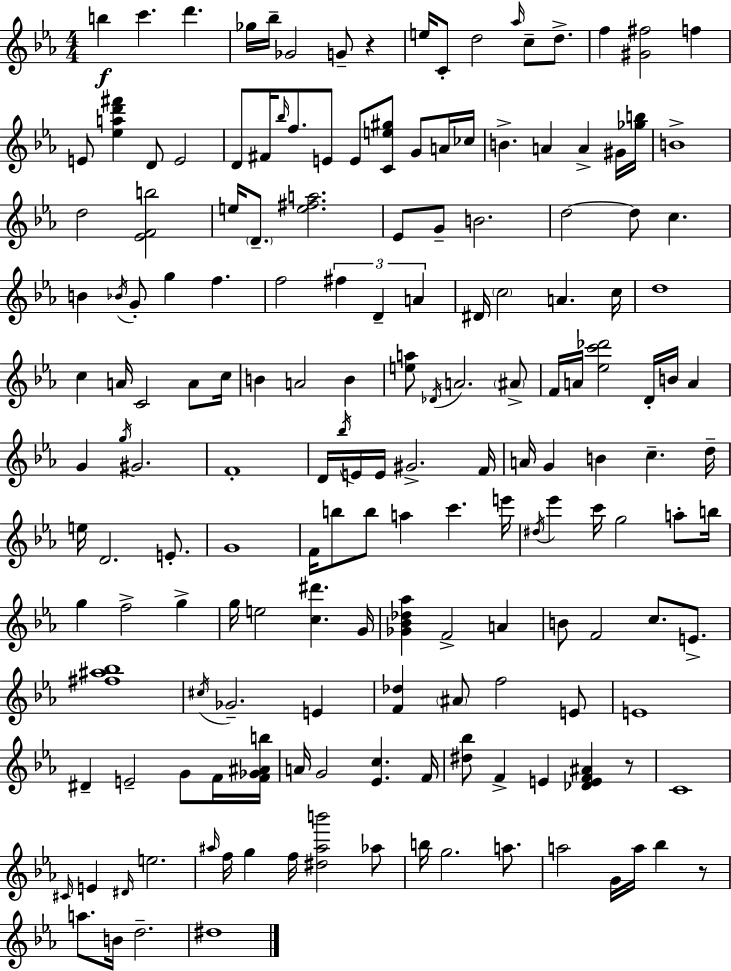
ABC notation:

X:1
T:
M:4/4
L:1/8
K:Eb
!f!=b2 c'3 d'3 | _g/2 !tenuto!b/2 _G4 !tenuto!=G z2 | =e/2 .C d4 {a/2} !tenuto!c !accent!d3/2 | f2 [^G^f]4 =f2 |
=E [_e=ad'^f']2 D =E4 | D ^F/2 {b/2} =f3/2 =E =E [C=e^g] =G =A/2 _c/2 | !accent!=B3 =A2 !accent!=A2 ^G/2 [_g=b]/2 | !accent!=B8 |
d4 [EF=b]4 | =e/2 !tenuto!D3/2 [=e^f=a]6 | E !tenuto!G =B6 | d4- d c3 |
=B2 {/_B/2} .G g2 f3 | f4 (3^f2 !tenuto!D2 =A2 | ^D/2 c4 =A3 c/2 | d8 |
c2 =A/2 C4 =A c/2 | =B2 =A4 =B2 | [=e=a] {/_D/2} =A6 !accent!^A | F/2 =A/2 [ec'_d']4 .=D/2 =B/2 =A2 |
G2 {/g/2} ^G6 | .F8 | D/2 {/b/2} =E/2 =E/2 !accent!^G6 F/2 | =A/2 G2 =B2 !tenuto!c3 !tenuto!d/2 |
=e/2 D6 .=E3/2 | G8 | F/2 =b =b =a2 c'3 =e'/2 | {/^d/2} e'2 c'/2 g4 .=a =b/2 |
g2 !accent!f4 !accent!g2 | g/2 =e4 [c^d']3 G/2 | [_GB_da]2 !accent!F4 =A2 | =B F4 c3/2 !accent!=E3/2 |
[^f^ab]8 | {/^c/2} !tenuto!_G6 =E2 | [F_d]2 ^A f4 =E | =E8 |
!tenuto!^D2 !tenuto!=E4 G F/2 [F_G^A=b]/2 | =A/2 G4 [Ec]3 F/2 | [^db] !accent!F2 =E2 [_D=EF^A]2 z | C8 |
{^C/2} =E2 {^D/2} =e6 | {^a/2} f/2 g2 f/2 [^d^a=b']4 _a | =b/2 g6 =a3/2 | =a4 G/2 =a/2 b2 z |
=a3/2 =B/2 !tenuto!d6 | ^d8 |]